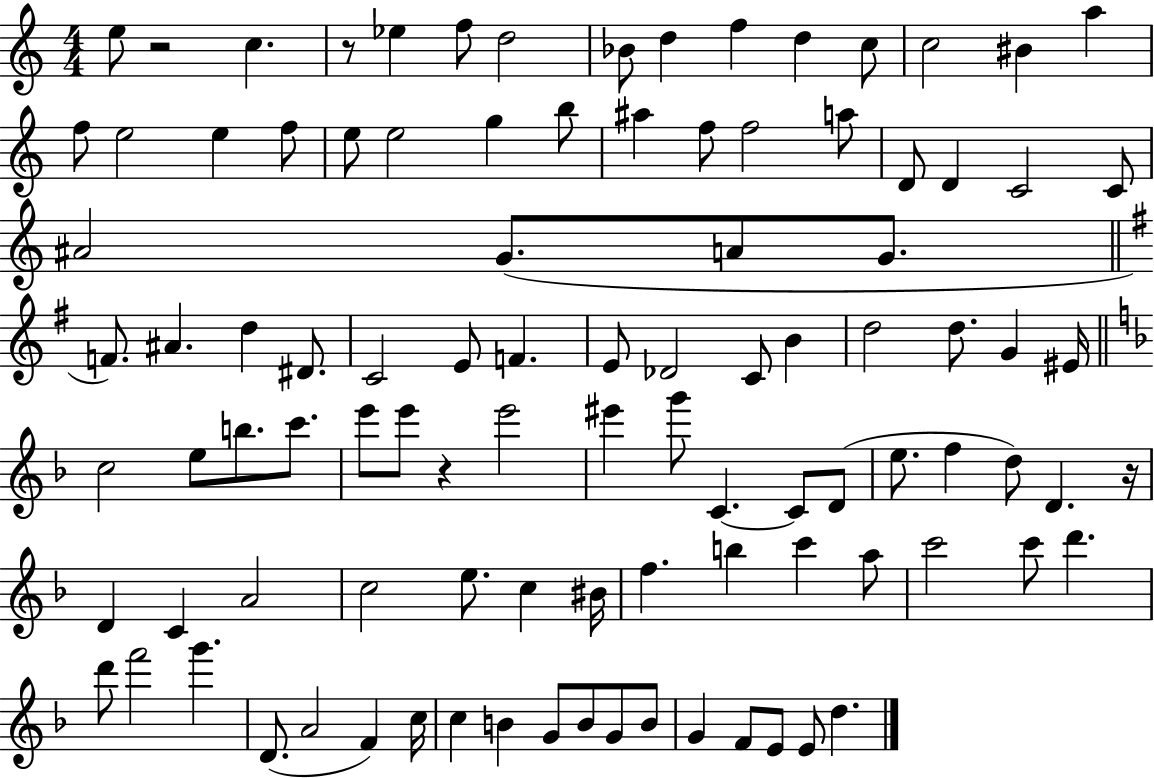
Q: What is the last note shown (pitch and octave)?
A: D5